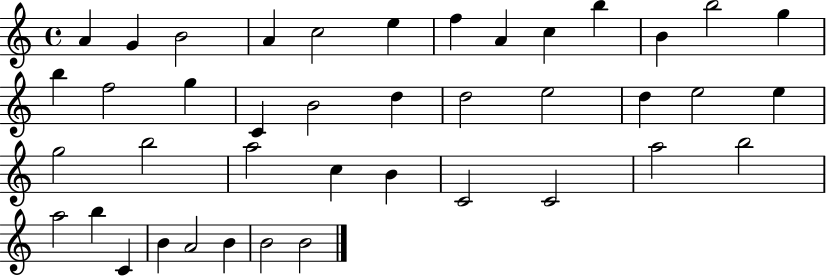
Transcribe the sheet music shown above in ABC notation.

X:1
T:
M:C
L:1/8
K:C
A2 G2 B4 | A2 c4 e2 | f2 A2 c2 b2 | B2 b4 g2 |
b2 f4 g2 | C2 B4 d2 | d4 e4 | d2 e4 e2 |
g4 b4 | a4 c2 B2 | C4 C4 | a4 b4 |
a4 b2 C2 | B2 A4 B2 | B4 B4 |]